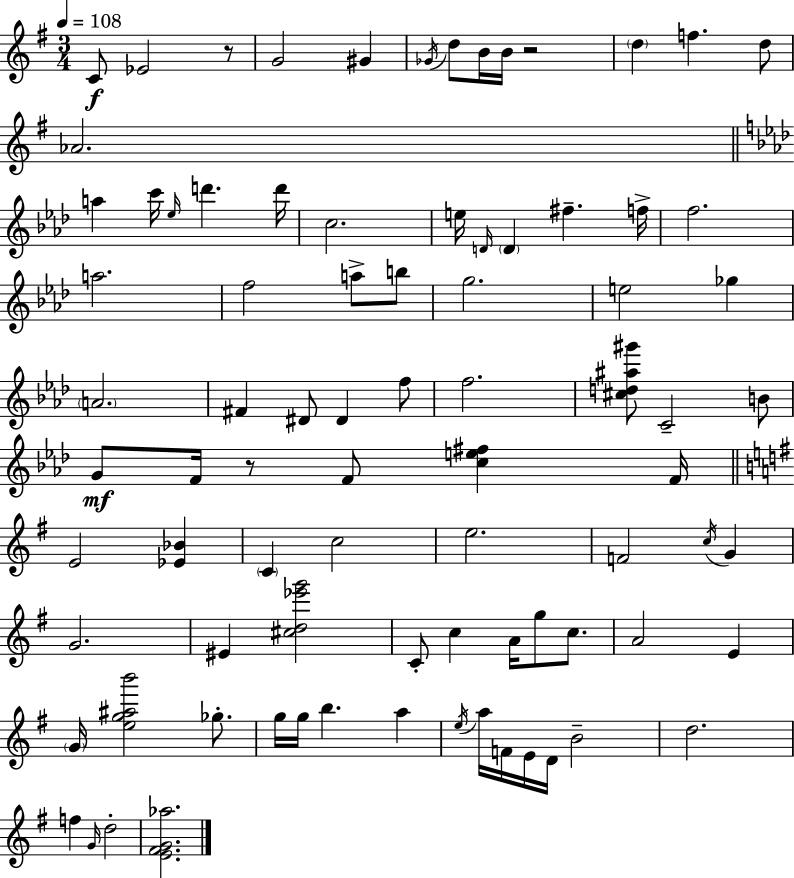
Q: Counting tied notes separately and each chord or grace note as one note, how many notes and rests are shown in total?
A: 84